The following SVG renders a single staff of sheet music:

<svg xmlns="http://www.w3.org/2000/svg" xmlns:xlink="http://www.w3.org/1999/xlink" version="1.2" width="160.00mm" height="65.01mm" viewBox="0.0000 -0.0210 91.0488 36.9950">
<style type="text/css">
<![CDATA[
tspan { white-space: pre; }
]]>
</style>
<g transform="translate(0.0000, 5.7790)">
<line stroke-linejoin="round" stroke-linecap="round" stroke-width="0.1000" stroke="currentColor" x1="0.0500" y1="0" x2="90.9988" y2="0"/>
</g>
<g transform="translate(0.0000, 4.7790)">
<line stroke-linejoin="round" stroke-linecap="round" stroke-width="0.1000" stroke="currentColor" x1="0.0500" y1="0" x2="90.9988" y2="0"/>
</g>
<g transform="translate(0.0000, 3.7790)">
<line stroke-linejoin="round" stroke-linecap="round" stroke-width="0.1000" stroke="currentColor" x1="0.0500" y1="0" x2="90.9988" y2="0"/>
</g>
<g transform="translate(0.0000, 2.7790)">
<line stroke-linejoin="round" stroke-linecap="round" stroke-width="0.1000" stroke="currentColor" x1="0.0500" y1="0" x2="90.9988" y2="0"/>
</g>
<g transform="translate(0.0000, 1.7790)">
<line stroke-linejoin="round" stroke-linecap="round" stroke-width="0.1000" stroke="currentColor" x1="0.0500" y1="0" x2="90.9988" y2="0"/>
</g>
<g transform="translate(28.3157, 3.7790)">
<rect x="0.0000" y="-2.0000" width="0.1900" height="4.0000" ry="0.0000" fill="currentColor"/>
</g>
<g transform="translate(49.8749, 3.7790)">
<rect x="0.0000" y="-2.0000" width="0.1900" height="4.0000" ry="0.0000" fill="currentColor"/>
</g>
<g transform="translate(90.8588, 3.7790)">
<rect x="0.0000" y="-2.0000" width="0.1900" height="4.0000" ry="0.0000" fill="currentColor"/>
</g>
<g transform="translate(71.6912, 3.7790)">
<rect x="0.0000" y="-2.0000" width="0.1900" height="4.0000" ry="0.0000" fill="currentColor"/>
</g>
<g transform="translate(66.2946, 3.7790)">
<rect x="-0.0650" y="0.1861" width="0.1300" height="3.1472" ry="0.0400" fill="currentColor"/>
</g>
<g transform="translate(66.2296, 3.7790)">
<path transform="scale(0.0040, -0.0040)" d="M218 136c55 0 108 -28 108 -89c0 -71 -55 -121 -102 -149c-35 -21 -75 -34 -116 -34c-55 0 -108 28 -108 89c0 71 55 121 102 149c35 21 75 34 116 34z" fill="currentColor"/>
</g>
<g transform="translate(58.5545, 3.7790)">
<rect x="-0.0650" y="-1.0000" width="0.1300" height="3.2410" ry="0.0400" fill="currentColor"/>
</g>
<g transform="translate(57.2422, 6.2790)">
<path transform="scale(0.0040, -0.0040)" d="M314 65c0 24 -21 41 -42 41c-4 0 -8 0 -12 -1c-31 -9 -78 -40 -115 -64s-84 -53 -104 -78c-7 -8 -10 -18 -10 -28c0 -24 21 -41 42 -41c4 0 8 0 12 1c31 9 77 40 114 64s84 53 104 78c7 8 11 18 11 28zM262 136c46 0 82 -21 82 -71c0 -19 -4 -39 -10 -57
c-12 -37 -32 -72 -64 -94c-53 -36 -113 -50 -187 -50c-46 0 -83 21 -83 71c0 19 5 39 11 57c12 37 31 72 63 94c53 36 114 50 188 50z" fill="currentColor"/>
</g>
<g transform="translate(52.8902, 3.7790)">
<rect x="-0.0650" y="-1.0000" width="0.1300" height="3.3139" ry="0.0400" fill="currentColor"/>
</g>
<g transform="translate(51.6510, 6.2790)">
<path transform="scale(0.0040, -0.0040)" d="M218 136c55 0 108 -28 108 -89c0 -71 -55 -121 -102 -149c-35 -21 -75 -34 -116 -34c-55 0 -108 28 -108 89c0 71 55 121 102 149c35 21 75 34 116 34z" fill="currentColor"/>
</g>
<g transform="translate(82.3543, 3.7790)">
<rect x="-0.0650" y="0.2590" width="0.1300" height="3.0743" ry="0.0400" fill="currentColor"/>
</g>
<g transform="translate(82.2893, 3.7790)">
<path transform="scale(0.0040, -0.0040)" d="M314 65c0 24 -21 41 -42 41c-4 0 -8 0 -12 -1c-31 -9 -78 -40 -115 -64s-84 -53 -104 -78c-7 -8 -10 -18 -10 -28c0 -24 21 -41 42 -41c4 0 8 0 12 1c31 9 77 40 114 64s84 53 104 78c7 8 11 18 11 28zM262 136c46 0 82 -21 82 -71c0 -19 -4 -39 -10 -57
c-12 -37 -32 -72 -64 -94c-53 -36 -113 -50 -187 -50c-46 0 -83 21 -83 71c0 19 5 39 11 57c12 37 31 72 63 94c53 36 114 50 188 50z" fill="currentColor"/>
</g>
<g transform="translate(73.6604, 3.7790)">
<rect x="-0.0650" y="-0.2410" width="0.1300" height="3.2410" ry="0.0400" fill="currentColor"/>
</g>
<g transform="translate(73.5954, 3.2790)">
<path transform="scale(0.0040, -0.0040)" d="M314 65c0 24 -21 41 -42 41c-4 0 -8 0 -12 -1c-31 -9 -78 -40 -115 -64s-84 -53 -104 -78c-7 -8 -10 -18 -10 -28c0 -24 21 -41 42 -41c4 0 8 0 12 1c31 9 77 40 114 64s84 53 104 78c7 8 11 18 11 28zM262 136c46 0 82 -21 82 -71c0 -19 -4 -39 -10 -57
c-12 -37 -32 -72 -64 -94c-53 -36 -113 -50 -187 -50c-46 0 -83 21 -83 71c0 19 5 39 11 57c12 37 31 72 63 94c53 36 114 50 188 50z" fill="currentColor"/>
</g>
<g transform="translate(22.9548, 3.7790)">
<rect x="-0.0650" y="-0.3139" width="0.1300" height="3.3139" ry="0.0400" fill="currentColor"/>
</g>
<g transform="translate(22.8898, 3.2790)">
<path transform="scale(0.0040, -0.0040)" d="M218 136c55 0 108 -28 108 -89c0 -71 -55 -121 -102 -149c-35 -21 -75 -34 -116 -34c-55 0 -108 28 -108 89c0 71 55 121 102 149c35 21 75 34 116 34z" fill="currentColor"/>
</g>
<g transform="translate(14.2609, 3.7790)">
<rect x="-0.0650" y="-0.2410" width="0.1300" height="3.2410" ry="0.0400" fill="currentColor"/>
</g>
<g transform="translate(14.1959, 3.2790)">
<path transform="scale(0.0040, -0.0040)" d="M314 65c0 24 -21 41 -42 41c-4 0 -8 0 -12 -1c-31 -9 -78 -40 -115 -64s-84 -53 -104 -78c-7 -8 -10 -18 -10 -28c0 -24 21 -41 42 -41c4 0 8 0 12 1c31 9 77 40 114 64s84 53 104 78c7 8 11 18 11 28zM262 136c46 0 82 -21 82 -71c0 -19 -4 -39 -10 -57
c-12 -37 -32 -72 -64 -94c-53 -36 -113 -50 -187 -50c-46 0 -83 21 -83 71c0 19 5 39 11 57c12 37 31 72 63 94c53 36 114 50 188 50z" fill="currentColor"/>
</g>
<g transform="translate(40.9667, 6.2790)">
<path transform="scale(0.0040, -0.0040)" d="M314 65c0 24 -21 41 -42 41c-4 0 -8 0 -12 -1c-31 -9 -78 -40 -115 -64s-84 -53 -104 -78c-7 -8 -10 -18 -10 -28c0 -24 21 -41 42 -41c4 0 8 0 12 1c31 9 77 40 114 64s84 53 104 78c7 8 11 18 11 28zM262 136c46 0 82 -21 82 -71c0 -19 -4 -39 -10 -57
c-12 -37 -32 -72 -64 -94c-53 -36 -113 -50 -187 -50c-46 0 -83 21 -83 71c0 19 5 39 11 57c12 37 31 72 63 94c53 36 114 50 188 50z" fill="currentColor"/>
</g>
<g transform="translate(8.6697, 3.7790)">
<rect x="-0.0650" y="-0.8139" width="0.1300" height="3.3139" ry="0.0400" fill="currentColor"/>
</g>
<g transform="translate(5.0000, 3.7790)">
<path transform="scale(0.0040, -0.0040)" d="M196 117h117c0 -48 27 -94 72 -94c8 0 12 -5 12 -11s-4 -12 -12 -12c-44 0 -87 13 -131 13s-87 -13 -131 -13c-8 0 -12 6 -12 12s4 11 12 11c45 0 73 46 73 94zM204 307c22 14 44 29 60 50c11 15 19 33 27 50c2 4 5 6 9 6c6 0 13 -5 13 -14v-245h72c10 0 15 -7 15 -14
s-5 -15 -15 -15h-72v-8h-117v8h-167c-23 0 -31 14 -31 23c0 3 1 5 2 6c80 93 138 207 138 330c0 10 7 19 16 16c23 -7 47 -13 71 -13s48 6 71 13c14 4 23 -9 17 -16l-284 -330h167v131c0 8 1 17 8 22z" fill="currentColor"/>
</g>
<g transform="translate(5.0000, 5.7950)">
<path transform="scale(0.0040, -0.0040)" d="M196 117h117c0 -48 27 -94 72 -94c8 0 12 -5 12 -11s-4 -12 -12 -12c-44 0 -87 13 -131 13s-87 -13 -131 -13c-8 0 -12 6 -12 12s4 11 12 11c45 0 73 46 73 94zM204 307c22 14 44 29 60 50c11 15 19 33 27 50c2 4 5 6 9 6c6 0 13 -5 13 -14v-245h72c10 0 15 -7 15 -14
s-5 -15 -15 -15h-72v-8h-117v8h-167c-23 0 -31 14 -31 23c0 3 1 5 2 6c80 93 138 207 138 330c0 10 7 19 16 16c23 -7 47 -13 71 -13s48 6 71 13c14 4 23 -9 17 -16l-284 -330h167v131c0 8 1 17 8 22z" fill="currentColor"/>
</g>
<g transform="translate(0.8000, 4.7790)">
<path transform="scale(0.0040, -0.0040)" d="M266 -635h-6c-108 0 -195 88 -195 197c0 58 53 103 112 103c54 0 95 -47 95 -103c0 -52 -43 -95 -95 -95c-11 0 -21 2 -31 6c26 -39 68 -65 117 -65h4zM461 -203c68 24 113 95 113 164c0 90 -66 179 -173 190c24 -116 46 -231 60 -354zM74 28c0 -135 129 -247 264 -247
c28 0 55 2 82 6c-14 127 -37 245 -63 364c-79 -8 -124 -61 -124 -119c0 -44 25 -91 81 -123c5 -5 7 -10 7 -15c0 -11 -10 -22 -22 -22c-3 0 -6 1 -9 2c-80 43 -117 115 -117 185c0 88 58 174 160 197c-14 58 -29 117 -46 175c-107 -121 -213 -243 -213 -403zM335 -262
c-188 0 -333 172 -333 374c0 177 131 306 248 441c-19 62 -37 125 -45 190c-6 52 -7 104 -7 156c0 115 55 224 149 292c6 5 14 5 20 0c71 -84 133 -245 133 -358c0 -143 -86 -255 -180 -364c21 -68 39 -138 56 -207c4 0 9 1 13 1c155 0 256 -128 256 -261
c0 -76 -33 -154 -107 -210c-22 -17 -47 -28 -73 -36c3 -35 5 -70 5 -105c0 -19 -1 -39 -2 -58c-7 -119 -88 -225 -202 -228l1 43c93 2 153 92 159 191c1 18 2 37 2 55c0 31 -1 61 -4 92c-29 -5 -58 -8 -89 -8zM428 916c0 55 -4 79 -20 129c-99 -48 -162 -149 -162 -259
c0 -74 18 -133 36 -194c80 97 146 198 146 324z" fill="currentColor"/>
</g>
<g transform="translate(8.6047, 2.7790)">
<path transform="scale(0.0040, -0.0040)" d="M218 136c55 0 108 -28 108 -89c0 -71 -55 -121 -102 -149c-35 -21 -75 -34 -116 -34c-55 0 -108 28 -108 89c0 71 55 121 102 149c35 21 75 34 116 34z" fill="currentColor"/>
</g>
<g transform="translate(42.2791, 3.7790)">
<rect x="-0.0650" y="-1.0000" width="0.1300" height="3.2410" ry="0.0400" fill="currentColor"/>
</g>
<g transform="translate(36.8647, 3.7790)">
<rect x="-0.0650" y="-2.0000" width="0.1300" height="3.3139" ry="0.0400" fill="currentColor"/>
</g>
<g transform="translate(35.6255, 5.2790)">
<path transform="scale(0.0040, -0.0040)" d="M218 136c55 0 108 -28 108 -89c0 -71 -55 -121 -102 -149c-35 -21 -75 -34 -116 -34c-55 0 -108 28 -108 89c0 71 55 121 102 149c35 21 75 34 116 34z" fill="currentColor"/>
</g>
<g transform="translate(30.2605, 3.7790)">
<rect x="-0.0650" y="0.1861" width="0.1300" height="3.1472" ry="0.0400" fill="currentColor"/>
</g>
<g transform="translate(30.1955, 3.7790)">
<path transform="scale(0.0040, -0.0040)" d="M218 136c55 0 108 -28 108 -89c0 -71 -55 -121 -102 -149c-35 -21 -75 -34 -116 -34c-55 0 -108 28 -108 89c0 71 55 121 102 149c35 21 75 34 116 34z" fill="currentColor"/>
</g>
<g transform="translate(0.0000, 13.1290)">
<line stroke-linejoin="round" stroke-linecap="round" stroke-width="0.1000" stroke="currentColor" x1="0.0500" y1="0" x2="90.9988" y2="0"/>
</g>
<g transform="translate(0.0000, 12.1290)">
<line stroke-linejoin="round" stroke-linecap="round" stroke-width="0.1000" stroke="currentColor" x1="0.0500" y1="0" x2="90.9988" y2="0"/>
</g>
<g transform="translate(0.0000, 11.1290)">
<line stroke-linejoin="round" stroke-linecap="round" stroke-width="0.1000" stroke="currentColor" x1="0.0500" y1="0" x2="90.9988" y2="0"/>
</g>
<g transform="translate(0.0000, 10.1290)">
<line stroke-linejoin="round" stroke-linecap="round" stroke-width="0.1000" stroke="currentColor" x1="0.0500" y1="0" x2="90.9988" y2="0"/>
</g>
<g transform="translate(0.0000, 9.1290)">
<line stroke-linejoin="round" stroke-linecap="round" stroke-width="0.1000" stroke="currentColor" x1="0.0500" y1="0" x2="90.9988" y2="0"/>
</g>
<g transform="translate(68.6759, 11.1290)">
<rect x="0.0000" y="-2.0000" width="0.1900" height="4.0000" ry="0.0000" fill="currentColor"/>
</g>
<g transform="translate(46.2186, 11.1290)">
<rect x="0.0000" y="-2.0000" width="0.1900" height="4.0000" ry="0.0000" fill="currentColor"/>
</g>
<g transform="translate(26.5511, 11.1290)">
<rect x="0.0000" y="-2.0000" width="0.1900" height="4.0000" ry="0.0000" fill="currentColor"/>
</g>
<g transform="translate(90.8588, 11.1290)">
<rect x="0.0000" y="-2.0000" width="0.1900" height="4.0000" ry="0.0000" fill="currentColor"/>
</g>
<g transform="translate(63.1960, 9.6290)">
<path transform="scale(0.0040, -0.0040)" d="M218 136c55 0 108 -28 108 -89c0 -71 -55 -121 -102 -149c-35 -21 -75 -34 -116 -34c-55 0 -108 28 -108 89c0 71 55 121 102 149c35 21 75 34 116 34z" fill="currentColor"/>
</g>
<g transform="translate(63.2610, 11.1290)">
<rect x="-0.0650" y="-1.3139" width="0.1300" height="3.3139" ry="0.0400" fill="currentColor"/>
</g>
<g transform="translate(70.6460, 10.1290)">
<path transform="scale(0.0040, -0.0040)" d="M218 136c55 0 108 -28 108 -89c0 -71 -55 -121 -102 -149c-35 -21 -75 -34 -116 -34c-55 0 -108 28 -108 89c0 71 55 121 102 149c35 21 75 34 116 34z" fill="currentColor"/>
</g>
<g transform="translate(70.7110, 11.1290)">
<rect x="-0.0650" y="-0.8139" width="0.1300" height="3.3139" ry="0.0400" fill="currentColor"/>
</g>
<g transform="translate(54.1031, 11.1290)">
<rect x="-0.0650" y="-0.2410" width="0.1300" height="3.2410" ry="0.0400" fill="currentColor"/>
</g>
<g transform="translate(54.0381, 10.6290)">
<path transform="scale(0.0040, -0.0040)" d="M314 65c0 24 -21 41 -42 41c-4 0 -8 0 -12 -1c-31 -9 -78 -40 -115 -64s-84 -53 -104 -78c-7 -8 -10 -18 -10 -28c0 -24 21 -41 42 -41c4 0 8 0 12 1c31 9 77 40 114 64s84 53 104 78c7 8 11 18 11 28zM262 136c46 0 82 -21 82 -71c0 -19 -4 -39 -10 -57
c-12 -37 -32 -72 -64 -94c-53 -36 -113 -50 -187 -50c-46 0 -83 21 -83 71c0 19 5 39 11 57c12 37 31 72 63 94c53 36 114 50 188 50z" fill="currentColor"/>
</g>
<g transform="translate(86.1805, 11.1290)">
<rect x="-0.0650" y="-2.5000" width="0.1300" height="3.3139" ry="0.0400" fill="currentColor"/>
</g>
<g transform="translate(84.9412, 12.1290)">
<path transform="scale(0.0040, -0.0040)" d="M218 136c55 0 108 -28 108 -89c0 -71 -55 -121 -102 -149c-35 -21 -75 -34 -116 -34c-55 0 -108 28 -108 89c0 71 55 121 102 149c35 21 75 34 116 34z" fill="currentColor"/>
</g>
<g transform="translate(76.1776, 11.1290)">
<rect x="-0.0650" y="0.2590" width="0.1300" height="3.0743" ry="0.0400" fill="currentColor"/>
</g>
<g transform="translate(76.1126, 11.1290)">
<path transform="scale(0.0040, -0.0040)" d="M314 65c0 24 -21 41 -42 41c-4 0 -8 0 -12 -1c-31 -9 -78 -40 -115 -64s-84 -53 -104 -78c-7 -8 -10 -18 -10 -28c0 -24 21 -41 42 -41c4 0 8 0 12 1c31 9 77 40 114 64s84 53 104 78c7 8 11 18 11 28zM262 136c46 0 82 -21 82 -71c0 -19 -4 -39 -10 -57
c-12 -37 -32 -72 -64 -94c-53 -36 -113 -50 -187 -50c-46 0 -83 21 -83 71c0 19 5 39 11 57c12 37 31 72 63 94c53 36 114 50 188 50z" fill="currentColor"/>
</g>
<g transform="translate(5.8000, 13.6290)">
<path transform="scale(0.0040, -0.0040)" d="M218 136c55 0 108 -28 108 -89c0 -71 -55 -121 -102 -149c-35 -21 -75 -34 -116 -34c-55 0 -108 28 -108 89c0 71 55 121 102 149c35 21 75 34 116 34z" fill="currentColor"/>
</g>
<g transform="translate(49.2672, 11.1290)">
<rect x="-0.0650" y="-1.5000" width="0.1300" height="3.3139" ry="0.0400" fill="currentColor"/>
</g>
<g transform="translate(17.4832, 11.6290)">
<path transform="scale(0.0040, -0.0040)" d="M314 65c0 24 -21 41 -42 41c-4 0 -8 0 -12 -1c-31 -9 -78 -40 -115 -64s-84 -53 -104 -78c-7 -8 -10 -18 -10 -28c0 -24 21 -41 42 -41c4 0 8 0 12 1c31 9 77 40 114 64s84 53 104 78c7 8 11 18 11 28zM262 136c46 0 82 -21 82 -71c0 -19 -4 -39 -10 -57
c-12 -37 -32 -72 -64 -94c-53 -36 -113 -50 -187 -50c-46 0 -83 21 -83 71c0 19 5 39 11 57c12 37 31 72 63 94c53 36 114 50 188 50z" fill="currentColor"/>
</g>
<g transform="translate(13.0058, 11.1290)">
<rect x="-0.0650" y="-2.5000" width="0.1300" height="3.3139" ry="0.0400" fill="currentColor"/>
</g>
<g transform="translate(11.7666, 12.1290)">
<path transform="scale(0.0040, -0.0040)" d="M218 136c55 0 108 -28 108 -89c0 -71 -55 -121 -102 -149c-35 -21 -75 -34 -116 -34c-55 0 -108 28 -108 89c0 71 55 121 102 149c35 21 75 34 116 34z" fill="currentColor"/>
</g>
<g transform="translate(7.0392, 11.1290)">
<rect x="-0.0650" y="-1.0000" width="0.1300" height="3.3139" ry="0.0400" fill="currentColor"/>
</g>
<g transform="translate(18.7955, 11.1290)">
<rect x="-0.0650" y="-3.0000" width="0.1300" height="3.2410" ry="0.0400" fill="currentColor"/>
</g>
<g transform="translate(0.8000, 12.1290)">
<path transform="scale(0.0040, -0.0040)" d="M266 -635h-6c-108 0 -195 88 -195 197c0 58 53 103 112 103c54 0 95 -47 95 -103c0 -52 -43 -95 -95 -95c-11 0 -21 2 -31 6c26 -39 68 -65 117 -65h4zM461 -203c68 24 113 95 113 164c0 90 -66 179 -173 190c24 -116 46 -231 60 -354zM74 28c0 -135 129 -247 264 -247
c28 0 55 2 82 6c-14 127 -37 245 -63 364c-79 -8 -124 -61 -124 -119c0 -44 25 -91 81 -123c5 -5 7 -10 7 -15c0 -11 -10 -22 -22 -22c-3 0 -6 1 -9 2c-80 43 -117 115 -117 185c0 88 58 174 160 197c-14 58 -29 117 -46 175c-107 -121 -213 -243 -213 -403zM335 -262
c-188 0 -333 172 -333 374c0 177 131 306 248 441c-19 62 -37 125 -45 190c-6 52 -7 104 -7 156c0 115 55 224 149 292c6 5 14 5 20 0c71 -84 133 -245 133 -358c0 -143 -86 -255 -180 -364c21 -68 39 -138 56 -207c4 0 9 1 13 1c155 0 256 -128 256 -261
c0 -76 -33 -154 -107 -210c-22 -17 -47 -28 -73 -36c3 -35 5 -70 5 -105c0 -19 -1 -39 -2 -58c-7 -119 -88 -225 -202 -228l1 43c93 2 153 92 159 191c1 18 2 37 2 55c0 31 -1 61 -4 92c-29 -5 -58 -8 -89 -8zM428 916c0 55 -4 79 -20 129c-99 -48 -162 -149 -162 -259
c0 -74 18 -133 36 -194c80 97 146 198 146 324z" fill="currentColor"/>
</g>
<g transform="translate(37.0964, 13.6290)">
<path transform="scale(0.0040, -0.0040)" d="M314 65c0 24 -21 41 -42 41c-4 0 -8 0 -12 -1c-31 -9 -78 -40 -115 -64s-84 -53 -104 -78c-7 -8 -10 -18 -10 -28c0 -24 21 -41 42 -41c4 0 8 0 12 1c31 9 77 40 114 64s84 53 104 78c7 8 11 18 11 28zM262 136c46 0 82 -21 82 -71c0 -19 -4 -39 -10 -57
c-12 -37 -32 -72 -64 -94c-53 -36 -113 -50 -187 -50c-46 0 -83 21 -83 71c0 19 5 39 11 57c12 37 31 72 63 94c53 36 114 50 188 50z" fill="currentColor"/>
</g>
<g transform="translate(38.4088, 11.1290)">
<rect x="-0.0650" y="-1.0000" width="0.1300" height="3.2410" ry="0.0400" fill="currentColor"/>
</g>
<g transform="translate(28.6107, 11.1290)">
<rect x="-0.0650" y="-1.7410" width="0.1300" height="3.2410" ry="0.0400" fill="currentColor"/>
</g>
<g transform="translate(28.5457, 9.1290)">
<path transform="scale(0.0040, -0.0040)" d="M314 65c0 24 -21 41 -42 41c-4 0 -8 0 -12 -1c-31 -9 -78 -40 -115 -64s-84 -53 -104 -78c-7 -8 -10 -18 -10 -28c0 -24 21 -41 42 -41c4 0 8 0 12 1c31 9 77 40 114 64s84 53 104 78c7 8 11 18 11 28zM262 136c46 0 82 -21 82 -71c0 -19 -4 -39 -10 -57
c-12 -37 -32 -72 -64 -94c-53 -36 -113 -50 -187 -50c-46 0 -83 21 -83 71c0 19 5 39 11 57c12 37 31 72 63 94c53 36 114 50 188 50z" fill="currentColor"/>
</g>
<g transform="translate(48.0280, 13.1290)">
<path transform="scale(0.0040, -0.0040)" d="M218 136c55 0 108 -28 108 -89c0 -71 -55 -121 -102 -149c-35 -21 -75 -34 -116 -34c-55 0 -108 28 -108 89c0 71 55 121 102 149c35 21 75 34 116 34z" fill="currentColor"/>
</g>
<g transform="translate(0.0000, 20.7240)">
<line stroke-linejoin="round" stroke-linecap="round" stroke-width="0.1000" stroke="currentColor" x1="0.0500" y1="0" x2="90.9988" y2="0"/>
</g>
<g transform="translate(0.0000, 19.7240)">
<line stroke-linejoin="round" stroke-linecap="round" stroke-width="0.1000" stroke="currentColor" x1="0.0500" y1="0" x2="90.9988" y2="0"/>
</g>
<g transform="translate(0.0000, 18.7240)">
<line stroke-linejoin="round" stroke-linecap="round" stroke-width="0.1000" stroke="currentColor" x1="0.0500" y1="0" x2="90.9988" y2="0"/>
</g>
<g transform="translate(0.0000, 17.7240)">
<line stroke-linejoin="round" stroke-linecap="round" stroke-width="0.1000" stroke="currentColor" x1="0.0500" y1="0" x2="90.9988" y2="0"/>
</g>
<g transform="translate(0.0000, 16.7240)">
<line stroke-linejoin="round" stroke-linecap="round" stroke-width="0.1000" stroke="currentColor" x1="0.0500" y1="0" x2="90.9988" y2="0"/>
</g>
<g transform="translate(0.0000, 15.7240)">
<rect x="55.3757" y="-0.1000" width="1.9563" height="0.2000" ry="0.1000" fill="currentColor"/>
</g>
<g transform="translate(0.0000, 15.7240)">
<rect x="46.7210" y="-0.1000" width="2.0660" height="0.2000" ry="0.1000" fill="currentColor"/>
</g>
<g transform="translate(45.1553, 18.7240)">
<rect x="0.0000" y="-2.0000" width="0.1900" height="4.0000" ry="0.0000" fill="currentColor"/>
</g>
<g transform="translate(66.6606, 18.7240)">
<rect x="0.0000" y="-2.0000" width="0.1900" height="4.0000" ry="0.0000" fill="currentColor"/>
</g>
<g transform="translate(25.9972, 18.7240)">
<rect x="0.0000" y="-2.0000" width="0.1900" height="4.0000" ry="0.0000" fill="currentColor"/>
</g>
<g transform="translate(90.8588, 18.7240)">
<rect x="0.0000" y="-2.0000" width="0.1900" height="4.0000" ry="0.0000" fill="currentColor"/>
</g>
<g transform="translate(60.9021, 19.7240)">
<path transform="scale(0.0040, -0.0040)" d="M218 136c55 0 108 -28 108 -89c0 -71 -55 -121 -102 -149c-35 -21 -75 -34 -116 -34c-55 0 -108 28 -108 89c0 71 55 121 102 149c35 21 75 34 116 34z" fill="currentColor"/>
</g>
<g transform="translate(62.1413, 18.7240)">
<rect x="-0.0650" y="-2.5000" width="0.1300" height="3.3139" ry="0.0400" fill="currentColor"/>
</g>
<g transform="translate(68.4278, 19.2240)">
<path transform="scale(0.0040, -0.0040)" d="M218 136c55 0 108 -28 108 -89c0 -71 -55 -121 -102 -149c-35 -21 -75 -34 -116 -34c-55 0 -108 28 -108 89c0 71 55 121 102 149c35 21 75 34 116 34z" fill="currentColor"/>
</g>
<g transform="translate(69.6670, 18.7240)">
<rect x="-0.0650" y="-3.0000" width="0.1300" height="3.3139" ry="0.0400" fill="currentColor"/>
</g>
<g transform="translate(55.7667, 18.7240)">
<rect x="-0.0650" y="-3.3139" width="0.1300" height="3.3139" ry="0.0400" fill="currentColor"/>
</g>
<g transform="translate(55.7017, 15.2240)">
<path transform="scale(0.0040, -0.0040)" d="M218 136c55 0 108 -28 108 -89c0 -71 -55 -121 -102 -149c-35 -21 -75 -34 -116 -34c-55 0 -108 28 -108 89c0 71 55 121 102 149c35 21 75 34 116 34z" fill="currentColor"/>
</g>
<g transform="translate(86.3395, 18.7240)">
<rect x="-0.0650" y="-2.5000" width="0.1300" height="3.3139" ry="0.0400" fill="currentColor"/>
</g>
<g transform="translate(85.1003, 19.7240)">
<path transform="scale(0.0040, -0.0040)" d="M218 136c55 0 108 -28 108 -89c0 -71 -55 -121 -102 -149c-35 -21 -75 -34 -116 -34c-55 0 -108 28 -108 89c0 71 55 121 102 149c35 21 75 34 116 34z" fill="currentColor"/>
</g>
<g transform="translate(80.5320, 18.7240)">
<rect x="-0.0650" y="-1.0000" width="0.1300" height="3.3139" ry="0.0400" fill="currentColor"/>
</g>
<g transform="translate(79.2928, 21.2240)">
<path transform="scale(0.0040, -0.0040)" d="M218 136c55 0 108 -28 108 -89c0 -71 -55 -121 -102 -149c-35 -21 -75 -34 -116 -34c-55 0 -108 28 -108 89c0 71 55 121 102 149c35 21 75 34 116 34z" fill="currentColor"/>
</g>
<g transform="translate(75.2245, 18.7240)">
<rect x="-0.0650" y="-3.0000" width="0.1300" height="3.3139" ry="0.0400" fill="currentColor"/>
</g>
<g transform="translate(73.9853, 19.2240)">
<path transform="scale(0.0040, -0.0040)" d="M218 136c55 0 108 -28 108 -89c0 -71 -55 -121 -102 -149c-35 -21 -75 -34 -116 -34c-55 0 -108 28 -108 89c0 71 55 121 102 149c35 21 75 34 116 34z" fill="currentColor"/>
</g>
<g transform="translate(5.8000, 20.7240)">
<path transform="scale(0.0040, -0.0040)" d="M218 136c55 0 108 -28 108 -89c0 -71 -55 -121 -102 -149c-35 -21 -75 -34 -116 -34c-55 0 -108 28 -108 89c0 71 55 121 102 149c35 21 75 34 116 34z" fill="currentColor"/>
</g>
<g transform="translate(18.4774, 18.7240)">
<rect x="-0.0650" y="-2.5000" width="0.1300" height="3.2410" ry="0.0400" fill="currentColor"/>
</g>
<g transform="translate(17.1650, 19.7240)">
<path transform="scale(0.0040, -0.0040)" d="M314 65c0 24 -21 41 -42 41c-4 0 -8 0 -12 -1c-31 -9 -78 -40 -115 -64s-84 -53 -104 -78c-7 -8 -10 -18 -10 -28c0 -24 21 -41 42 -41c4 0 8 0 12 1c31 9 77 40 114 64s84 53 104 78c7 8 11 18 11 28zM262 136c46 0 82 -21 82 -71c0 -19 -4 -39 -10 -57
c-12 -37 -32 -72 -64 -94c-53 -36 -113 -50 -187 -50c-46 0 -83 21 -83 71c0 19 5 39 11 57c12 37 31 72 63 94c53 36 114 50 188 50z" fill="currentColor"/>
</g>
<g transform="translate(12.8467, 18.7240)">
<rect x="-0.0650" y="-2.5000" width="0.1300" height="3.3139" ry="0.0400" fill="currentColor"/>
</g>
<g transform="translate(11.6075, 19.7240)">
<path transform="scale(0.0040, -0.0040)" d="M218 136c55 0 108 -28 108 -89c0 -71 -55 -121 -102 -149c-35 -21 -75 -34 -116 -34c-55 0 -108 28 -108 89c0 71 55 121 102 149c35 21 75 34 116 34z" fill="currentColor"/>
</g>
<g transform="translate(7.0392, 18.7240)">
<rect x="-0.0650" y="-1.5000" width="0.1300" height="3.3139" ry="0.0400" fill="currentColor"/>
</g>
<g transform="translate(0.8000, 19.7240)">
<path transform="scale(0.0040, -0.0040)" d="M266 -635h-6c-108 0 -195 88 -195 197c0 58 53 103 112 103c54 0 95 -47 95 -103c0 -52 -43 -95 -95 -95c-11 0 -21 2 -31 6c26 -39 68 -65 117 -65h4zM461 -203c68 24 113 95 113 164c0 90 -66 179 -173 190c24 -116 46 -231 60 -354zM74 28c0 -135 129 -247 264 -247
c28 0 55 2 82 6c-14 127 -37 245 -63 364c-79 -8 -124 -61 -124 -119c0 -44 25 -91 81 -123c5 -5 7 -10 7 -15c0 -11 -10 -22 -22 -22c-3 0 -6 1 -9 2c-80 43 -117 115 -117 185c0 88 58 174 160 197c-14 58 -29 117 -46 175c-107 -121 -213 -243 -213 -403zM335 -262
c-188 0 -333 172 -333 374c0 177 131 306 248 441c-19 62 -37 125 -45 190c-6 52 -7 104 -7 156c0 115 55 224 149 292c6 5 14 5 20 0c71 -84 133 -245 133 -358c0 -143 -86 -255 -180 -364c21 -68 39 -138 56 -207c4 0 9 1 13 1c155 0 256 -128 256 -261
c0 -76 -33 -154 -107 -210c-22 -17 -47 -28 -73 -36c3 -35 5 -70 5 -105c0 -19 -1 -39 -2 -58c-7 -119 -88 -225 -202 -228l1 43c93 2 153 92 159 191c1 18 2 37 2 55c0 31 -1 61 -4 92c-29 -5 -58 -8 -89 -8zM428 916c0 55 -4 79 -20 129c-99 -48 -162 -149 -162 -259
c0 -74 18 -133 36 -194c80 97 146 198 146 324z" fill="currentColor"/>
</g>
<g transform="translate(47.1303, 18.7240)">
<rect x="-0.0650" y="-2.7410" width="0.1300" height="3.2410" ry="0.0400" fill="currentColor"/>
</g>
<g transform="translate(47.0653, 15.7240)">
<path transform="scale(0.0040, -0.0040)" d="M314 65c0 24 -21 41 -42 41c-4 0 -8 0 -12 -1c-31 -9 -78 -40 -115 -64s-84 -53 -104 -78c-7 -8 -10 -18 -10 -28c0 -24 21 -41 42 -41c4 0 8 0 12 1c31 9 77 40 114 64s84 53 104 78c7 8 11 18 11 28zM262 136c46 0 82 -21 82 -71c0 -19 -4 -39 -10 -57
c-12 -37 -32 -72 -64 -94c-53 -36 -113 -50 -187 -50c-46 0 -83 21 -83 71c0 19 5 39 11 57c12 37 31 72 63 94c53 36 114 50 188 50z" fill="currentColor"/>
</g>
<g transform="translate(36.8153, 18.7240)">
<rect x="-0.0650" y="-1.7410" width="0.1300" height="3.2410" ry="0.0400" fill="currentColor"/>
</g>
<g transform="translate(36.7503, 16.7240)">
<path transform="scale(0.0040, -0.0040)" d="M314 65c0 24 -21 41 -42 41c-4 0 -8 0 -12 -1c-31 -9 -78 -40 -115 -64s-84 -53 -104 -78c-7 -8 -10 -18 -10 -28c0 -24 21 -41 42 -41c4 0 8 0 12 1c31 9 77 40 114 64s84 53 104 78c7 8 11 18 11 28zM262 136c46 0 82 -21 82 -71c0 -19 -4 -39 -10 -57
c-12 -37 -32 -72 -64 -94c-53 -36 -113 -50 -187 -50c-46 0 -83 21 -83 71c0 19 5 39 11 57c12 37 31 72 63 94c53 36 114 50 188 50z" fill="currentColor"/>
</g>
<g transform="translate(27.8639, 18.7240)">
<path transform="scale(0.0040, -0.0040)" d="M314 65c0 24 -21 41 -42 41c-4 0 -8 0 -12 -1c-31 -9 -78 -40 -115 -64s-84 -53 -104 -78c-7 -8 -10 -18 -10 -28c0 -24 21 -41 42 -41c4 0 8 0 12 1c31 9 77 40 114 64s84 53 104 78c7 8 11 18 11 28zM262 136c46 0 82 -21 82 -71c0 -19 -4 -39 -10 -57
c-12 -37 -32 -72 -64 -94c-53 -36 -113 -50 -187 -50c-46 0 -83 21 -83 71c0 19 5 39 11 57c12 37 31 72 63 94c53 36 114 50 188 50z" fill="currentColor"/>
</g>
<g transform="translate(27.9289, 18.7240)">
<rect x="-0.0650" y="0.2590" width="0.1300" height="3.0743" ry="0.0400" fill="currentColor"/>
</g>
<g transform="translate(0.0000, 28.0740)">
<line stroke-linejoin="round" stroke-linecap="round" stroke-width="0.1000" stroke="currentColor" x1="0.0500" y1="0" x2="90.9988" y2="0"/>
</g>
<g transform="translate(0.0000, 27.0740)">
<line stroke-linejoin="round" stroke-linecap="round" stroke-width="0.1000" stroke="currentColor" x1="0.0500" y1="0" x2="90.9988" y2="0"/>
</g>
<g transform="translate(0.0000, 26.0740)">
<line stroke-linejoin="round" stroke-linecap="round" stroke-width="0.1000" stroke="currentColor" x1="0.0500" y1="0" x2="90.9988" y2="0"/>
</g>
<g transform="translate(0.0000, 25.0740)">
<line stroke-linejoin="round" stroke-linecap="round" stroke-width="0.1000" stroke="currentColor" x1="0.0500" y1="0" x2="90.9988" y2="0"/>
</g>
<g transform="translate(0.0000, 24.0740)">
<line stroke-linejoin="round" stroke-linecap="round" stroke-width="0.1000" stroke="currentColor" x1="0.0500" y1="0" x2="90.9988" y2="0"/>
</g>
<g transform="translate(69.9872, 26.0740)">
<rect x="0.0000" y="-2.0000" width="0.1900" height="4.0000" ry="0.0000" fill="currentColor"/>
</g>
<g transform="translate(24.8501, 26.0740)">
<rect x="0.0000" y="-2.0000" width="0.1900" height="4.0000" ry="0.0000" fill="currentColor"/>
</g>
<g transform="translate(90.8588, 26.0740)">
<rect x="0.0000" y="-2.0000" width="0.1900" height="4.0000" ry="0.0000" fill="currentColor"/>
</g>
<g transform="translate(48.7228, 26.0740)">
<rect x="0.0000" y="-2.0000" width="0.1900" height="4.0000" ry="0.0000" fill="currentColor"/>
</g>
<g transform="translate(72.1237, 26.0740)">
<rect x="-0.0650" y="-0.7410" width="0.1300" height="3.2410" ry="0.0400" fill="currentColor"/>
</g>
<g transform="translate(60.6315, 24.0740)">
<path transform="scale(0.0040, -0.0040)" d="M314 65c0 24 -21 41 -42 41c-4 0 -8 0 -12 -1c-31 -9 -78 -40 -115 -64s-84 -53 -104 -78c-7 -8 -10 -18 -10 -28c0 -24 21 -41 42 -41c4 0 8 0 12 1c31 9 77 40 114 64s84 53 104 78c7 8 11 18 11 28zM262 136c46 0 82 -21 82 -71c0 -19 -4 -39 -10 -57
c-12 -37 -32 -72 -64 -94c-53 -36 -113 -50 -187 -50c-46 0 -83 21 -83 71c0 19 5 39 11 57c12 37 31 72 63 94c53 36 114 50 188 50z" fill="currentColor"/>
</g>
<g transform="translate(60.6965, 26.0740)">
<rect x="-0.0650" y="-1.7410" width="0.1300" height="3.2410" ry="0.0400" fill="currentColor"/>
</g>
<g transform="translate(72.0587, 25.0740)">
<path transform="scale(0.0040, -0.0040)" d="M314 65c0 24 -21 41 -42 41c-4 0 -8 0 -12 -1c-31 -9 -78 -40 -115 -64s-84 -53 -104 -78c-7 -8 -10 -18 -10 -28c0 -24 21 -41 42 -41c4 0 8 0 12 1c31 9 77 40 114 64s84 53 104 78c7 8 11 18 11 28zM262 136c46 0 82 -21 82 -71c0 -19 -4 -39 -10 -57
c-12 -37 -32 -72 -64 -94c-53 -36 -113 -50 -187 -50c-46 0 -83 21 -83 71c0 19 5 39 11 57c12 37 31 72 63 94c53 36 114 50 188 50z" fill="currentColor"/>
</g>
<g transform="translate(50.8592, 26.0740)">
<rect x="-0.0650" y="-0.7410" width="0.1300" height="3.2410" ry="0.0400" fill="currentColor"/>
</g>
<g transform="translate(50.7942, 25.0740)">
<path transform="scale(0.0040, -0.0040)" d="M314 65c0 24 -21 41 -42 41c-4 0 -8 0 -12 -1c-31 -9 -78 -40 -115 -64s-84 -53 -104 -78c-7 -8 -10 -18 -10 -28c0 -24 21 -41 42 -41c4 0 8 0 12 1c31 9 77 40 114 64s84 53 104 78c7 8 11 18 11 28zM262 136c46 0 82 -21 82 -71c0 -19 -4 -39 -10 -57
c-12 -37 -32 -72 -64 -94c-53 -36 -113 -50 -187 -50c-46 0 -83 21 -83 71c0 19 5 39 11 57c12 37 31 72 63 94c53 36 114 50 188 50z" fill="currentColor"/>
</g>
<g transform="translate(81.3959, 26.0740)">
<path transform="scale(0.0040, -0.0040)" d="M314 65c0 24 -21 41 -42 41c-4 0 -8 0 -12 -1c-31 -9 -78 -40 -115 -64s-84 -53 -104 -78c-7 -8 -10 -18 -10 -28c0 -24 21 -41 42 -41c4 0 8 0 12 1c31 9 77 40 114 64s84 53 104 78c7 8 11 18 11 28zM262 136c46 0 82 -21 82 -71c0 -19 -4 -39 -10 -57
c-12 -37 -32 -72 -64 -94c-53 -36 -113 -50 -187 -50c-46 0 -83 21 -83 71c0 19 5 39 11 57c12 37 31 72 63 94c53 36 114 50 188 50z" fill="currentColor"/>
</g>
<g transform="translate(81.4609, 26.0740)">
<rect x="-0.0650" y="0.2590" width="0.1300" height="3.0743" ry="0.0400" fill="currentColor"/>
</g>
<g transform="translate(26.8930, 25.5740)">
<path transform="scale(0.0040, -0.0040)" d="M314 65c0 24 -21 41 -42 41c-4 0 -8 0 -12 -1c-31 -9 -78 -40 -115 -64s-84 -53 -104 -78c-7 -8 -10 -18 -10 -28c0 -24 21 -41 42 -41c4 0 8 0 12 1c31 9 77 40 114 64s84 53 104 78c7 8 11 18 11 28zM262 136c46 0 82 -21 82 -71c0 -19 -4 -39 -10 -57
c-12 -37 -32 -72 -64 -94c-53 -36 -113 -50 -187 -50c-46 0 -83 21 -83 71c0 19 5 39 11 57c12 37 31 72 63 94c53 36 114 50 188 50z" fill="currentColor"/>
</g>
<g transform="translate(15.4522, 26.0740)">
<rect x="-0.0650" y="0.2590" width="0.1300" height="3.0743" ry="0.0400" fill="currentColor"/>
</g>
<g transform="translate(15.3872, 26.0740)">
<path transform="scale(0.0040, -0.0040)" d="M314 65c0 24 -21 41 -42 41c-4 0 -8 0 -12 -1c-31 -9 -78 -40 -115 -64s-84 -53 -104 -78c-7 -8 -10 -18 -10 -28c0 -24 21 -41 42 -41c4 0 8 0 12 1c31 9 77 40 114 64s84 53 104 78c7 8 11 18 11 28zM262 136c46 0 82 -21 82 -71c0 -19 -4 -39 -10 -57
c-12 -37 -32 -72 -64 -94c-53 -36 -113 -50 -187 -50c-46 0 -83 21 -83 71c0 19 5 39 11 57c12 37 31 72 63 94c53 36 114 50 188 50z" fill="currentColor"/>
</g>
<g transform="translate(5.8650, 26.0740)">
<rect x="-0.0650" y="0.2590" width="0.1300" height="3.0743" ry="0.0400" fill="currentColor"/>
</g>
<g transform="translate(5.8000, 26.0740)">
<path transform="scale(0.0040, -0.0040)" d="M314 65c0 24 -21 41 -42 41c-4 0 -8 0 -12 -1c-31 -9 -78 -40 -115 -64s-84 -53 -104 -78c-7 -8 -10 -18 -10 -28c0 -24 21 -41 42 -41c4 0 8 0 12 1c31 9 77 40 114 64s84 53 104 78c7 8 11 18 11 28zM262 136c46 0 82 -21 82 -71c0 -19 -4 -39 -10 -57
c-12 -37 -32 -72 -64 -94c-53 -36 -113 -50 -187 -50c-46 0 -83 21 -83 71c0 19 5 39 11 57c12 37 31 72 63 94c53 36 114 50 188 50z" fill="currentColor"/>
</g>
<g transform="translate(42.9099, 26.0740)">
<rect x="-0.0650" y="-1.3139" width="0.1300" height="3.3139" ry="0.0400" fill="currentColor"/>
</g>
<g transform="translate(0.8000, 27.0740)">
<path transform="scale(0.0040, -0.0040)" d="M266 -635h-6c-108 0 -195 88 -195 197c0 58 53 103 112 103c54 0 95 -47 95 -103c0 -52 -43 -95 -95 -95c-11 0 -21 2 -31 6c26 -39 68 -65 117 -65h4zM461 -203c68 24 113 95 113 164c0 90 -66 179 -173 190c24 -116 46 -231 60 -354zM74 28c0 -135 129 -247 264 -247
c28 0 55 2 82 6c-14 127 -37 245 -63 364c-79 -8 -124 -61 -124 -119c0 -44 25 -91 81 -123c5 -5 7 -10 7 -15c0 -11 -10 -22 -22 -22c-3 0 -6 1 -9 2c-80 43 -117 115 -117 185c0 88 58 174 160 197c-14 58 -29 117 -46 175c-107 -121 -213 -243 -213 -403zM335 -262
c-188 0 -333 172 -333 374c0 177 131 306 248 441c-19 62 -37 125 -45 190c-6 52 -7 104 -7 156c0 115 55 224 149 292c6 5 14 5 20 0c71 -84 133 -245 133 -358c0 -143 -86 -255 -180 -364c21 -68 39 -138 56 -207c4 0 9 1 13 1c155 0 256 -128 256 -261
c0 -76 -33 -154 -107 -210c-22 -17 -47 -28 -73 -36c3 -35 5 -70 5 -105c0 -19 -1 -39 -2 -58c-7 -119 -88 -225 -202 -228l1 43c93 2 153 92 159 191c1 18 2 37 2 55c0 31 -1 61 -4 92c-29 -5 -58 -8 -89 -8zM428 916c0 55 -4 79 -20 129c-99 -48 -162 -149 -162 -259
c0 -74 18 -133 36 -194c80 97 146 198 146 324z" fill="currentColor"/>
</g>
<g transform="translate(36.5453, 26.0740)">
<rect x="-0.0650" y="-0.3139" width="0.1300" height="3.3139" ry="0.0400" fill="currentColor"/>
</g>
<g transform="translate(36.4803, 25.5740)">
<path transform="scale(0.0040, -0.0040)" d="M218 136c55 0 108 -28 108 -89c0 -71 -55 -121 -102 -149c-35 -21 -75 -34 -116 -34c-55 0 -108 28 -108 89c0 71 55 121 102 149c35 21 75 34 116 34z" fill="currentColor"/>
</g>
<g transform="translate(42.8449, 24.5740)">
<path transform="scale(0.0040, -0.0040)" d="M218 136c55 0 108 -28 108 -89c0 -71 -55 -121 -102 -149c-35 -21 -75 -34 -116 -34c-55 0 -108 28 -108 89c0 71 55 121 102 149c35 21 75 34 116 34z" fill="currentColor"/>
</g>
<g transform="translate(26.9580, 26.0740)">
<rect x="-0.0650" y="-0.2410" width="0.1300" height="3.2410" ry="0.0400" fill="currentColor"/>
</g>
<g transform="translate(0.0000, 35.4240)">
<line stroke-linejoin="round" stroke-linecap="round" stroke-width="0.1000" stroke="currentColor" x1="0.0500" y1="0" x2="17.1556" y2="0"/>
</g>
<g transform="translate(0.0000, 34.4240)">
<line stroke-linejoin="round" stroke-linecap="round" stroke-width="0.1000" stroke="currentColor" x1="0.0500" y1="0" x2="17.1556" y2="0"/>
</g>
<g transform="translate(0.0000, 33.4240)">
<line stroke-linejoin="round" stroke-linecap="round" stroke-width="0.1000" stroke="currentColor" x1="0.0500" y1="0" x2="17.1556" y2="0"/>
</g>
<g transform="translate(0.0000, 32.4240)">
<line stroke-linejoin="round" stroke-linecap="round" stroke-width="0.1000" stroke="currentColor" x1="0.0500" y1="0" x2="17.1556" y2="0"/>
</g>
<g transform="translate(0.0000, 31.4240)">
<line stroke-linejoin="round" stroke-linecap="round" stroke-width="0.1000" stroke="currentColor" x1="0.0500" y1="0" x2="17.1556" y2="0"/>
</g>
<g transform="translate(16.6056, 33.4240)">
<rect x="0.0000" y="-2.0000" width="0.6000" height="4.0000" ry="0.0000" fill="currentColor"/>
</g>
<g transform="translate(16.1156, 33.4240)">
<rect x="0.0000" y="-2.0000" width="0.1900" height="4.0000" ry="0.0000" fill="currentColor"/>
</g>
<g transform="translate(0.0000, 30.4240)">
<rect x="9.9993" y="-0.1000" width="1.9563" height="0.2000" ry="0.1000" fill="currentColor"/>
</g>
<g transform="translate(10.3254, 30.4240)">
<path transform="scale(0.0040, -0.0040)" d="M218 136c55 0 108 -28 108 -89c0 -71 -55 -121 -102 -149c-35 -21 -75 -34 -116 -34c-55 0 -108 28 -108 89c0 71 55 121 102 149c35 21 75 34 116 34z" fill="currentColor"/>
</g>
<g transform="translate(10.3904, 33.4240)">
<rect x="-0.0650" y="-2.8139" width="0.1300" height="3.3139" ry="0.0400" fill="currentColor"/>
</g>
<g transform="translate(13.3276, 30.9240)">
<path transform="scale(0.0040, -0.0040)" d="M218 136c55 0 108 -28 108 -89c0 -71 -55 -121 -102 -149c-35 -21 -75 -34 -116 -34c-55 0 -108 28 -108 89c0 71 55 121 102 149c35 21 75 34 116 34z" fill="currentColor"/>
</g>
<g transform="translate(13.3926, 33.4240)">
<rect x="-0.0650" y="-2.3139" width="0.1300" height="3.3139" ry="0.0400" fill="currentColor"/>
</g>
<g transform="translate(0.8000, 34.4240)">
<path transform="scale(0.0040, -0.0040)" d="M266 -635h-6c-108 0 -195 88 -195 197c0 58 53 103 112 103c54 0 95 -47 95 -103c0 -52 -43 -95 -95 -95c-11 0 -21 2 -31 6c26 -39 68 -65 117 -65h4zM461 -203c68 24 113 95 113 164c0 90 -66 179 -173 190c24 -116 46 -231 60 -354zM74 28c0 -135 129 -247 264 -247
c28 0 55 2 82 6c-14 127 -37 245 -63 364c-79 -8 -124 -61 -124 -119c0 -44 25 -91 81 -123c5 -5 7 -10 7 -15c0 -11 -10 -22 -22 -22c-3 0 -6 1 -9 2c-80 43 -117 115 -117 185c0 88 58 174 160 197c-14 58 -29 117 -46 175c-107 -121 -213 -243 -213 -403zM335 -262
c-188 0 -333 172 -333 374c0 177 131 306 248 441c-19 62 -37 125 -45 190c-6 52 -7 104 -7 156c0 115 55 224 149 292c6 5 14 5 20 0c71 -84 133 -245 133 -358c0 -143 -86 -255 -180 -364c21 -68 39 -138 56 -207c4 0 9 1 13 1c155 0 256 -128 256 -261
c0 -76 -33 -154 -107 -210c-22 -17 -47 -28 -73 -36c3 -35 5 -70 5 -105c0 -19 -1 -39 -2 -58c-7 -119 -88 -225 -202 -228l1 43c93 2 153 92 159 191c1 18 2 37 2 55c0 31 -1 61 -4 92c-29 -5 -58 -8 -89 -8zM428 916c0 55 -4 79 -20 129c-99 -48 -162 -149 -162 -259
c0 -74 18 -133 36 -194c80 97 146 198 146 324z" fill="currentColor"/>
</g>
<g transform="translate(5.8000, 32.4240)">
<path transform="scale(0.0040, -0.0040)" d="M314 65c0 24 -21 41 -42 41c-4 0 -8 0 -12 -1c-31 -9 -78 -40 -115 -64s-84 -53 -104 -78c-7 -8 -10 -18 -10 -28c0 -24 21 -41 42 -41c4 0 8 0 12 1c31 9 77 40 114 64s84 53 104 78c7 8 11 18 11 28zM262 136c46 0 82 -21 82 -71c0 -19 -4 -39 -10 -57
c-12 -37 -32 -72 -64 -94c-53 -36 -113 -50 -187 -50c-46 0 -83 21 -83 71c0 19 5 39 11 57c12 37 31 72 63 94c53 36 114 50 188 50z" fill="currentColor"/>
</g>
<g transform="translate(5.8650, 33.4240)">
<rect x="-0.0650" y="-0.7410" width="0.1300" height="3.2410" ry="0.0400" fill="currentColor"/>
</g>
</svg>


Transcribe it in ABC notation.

X:1
T:
M:4/4
L:1/8
K:C
d2 c4 c2 | B2 F2 D4 | D2 D4 B2 | c4 B4 |
D2 G2 A4 | f4 D4 | E2 c4 e2 | d2 B4 G2 |
E2 G2 G4 | B4 f4 | a4 b2 G2 | A2 A2 D2 G2 |
B4 B4 | c4 c2 e2 | d4 f4 | d4 B4 |
d4 a2 g2 |]